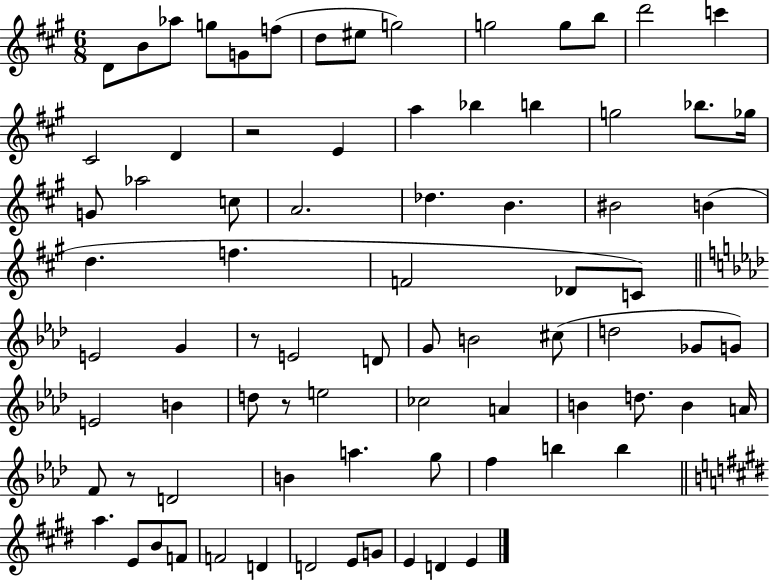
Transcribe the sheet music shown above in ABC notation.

X:1
T:
M:6/8
L:1/8
K:A
D B _a =g =G (=f | d ^e =g4) | =g4 =g b | d'4 =c'2 |
C4 D2 | z4 E2 | a2 _b2 =b2 | =g4 _b3/2 _g/2 |
=G _a4 =c | A6 | _d3 B3 | ^B4 (=B2 |
d3 =f3 | =F4 _D =C) ||
K:Ab
=E4 G2 | z =E4 =D | G =B4 (^c | =d4 _G =G) |
=E4 =B2 | =d z =e4 | _c4 =A2 | =B2 =d3/2 =B2 =A/2 |
F z =D4 | =B2 =a3 g | f2 =b2 =b2 ||
K:E
a3 E B =F | =F4 =D2 | =D4 E =G | E2 =D2 E2 |]